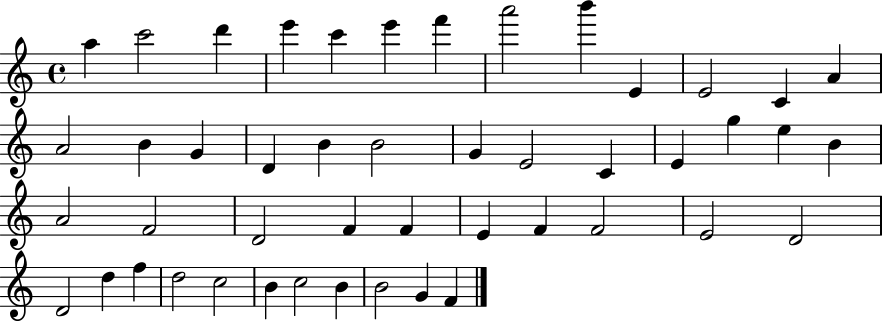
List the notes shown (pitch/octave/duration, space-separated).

A5/q C6/h D6/q E6/q C6/q E6/q F6/q A6/h B6/q E4/q E4/h C4/q A4/q A4/h B4/q G4/q D4/q B4/q B4/h G4/q E4/h C4/q E4/q G5/q E5/q B4/q A4/h F4/h D4/h F4/q F4/q E4/q F4/q F4/h E4/h D4/h D4/h D5/q F5/q D5/h C5/h B4/q C5/h B4/q B4/h G4/q F4/q